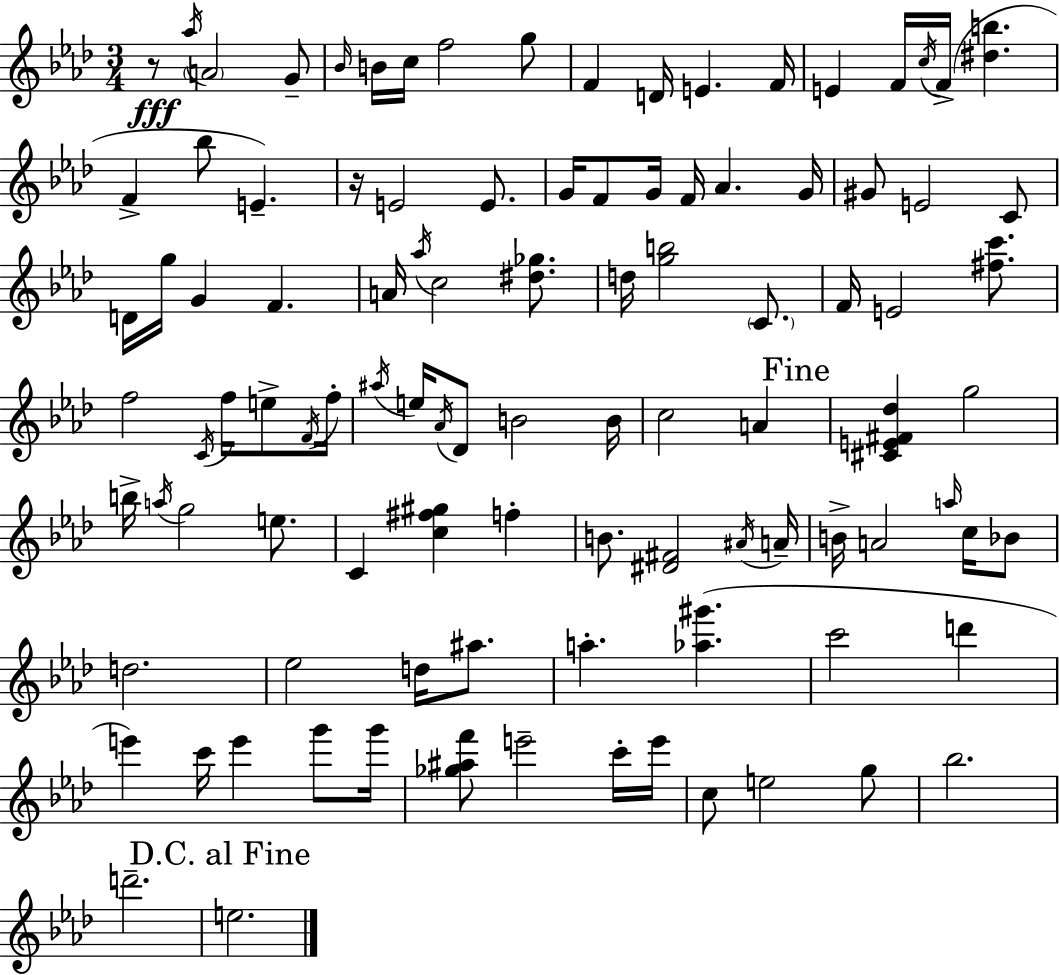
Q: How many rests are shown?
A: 2